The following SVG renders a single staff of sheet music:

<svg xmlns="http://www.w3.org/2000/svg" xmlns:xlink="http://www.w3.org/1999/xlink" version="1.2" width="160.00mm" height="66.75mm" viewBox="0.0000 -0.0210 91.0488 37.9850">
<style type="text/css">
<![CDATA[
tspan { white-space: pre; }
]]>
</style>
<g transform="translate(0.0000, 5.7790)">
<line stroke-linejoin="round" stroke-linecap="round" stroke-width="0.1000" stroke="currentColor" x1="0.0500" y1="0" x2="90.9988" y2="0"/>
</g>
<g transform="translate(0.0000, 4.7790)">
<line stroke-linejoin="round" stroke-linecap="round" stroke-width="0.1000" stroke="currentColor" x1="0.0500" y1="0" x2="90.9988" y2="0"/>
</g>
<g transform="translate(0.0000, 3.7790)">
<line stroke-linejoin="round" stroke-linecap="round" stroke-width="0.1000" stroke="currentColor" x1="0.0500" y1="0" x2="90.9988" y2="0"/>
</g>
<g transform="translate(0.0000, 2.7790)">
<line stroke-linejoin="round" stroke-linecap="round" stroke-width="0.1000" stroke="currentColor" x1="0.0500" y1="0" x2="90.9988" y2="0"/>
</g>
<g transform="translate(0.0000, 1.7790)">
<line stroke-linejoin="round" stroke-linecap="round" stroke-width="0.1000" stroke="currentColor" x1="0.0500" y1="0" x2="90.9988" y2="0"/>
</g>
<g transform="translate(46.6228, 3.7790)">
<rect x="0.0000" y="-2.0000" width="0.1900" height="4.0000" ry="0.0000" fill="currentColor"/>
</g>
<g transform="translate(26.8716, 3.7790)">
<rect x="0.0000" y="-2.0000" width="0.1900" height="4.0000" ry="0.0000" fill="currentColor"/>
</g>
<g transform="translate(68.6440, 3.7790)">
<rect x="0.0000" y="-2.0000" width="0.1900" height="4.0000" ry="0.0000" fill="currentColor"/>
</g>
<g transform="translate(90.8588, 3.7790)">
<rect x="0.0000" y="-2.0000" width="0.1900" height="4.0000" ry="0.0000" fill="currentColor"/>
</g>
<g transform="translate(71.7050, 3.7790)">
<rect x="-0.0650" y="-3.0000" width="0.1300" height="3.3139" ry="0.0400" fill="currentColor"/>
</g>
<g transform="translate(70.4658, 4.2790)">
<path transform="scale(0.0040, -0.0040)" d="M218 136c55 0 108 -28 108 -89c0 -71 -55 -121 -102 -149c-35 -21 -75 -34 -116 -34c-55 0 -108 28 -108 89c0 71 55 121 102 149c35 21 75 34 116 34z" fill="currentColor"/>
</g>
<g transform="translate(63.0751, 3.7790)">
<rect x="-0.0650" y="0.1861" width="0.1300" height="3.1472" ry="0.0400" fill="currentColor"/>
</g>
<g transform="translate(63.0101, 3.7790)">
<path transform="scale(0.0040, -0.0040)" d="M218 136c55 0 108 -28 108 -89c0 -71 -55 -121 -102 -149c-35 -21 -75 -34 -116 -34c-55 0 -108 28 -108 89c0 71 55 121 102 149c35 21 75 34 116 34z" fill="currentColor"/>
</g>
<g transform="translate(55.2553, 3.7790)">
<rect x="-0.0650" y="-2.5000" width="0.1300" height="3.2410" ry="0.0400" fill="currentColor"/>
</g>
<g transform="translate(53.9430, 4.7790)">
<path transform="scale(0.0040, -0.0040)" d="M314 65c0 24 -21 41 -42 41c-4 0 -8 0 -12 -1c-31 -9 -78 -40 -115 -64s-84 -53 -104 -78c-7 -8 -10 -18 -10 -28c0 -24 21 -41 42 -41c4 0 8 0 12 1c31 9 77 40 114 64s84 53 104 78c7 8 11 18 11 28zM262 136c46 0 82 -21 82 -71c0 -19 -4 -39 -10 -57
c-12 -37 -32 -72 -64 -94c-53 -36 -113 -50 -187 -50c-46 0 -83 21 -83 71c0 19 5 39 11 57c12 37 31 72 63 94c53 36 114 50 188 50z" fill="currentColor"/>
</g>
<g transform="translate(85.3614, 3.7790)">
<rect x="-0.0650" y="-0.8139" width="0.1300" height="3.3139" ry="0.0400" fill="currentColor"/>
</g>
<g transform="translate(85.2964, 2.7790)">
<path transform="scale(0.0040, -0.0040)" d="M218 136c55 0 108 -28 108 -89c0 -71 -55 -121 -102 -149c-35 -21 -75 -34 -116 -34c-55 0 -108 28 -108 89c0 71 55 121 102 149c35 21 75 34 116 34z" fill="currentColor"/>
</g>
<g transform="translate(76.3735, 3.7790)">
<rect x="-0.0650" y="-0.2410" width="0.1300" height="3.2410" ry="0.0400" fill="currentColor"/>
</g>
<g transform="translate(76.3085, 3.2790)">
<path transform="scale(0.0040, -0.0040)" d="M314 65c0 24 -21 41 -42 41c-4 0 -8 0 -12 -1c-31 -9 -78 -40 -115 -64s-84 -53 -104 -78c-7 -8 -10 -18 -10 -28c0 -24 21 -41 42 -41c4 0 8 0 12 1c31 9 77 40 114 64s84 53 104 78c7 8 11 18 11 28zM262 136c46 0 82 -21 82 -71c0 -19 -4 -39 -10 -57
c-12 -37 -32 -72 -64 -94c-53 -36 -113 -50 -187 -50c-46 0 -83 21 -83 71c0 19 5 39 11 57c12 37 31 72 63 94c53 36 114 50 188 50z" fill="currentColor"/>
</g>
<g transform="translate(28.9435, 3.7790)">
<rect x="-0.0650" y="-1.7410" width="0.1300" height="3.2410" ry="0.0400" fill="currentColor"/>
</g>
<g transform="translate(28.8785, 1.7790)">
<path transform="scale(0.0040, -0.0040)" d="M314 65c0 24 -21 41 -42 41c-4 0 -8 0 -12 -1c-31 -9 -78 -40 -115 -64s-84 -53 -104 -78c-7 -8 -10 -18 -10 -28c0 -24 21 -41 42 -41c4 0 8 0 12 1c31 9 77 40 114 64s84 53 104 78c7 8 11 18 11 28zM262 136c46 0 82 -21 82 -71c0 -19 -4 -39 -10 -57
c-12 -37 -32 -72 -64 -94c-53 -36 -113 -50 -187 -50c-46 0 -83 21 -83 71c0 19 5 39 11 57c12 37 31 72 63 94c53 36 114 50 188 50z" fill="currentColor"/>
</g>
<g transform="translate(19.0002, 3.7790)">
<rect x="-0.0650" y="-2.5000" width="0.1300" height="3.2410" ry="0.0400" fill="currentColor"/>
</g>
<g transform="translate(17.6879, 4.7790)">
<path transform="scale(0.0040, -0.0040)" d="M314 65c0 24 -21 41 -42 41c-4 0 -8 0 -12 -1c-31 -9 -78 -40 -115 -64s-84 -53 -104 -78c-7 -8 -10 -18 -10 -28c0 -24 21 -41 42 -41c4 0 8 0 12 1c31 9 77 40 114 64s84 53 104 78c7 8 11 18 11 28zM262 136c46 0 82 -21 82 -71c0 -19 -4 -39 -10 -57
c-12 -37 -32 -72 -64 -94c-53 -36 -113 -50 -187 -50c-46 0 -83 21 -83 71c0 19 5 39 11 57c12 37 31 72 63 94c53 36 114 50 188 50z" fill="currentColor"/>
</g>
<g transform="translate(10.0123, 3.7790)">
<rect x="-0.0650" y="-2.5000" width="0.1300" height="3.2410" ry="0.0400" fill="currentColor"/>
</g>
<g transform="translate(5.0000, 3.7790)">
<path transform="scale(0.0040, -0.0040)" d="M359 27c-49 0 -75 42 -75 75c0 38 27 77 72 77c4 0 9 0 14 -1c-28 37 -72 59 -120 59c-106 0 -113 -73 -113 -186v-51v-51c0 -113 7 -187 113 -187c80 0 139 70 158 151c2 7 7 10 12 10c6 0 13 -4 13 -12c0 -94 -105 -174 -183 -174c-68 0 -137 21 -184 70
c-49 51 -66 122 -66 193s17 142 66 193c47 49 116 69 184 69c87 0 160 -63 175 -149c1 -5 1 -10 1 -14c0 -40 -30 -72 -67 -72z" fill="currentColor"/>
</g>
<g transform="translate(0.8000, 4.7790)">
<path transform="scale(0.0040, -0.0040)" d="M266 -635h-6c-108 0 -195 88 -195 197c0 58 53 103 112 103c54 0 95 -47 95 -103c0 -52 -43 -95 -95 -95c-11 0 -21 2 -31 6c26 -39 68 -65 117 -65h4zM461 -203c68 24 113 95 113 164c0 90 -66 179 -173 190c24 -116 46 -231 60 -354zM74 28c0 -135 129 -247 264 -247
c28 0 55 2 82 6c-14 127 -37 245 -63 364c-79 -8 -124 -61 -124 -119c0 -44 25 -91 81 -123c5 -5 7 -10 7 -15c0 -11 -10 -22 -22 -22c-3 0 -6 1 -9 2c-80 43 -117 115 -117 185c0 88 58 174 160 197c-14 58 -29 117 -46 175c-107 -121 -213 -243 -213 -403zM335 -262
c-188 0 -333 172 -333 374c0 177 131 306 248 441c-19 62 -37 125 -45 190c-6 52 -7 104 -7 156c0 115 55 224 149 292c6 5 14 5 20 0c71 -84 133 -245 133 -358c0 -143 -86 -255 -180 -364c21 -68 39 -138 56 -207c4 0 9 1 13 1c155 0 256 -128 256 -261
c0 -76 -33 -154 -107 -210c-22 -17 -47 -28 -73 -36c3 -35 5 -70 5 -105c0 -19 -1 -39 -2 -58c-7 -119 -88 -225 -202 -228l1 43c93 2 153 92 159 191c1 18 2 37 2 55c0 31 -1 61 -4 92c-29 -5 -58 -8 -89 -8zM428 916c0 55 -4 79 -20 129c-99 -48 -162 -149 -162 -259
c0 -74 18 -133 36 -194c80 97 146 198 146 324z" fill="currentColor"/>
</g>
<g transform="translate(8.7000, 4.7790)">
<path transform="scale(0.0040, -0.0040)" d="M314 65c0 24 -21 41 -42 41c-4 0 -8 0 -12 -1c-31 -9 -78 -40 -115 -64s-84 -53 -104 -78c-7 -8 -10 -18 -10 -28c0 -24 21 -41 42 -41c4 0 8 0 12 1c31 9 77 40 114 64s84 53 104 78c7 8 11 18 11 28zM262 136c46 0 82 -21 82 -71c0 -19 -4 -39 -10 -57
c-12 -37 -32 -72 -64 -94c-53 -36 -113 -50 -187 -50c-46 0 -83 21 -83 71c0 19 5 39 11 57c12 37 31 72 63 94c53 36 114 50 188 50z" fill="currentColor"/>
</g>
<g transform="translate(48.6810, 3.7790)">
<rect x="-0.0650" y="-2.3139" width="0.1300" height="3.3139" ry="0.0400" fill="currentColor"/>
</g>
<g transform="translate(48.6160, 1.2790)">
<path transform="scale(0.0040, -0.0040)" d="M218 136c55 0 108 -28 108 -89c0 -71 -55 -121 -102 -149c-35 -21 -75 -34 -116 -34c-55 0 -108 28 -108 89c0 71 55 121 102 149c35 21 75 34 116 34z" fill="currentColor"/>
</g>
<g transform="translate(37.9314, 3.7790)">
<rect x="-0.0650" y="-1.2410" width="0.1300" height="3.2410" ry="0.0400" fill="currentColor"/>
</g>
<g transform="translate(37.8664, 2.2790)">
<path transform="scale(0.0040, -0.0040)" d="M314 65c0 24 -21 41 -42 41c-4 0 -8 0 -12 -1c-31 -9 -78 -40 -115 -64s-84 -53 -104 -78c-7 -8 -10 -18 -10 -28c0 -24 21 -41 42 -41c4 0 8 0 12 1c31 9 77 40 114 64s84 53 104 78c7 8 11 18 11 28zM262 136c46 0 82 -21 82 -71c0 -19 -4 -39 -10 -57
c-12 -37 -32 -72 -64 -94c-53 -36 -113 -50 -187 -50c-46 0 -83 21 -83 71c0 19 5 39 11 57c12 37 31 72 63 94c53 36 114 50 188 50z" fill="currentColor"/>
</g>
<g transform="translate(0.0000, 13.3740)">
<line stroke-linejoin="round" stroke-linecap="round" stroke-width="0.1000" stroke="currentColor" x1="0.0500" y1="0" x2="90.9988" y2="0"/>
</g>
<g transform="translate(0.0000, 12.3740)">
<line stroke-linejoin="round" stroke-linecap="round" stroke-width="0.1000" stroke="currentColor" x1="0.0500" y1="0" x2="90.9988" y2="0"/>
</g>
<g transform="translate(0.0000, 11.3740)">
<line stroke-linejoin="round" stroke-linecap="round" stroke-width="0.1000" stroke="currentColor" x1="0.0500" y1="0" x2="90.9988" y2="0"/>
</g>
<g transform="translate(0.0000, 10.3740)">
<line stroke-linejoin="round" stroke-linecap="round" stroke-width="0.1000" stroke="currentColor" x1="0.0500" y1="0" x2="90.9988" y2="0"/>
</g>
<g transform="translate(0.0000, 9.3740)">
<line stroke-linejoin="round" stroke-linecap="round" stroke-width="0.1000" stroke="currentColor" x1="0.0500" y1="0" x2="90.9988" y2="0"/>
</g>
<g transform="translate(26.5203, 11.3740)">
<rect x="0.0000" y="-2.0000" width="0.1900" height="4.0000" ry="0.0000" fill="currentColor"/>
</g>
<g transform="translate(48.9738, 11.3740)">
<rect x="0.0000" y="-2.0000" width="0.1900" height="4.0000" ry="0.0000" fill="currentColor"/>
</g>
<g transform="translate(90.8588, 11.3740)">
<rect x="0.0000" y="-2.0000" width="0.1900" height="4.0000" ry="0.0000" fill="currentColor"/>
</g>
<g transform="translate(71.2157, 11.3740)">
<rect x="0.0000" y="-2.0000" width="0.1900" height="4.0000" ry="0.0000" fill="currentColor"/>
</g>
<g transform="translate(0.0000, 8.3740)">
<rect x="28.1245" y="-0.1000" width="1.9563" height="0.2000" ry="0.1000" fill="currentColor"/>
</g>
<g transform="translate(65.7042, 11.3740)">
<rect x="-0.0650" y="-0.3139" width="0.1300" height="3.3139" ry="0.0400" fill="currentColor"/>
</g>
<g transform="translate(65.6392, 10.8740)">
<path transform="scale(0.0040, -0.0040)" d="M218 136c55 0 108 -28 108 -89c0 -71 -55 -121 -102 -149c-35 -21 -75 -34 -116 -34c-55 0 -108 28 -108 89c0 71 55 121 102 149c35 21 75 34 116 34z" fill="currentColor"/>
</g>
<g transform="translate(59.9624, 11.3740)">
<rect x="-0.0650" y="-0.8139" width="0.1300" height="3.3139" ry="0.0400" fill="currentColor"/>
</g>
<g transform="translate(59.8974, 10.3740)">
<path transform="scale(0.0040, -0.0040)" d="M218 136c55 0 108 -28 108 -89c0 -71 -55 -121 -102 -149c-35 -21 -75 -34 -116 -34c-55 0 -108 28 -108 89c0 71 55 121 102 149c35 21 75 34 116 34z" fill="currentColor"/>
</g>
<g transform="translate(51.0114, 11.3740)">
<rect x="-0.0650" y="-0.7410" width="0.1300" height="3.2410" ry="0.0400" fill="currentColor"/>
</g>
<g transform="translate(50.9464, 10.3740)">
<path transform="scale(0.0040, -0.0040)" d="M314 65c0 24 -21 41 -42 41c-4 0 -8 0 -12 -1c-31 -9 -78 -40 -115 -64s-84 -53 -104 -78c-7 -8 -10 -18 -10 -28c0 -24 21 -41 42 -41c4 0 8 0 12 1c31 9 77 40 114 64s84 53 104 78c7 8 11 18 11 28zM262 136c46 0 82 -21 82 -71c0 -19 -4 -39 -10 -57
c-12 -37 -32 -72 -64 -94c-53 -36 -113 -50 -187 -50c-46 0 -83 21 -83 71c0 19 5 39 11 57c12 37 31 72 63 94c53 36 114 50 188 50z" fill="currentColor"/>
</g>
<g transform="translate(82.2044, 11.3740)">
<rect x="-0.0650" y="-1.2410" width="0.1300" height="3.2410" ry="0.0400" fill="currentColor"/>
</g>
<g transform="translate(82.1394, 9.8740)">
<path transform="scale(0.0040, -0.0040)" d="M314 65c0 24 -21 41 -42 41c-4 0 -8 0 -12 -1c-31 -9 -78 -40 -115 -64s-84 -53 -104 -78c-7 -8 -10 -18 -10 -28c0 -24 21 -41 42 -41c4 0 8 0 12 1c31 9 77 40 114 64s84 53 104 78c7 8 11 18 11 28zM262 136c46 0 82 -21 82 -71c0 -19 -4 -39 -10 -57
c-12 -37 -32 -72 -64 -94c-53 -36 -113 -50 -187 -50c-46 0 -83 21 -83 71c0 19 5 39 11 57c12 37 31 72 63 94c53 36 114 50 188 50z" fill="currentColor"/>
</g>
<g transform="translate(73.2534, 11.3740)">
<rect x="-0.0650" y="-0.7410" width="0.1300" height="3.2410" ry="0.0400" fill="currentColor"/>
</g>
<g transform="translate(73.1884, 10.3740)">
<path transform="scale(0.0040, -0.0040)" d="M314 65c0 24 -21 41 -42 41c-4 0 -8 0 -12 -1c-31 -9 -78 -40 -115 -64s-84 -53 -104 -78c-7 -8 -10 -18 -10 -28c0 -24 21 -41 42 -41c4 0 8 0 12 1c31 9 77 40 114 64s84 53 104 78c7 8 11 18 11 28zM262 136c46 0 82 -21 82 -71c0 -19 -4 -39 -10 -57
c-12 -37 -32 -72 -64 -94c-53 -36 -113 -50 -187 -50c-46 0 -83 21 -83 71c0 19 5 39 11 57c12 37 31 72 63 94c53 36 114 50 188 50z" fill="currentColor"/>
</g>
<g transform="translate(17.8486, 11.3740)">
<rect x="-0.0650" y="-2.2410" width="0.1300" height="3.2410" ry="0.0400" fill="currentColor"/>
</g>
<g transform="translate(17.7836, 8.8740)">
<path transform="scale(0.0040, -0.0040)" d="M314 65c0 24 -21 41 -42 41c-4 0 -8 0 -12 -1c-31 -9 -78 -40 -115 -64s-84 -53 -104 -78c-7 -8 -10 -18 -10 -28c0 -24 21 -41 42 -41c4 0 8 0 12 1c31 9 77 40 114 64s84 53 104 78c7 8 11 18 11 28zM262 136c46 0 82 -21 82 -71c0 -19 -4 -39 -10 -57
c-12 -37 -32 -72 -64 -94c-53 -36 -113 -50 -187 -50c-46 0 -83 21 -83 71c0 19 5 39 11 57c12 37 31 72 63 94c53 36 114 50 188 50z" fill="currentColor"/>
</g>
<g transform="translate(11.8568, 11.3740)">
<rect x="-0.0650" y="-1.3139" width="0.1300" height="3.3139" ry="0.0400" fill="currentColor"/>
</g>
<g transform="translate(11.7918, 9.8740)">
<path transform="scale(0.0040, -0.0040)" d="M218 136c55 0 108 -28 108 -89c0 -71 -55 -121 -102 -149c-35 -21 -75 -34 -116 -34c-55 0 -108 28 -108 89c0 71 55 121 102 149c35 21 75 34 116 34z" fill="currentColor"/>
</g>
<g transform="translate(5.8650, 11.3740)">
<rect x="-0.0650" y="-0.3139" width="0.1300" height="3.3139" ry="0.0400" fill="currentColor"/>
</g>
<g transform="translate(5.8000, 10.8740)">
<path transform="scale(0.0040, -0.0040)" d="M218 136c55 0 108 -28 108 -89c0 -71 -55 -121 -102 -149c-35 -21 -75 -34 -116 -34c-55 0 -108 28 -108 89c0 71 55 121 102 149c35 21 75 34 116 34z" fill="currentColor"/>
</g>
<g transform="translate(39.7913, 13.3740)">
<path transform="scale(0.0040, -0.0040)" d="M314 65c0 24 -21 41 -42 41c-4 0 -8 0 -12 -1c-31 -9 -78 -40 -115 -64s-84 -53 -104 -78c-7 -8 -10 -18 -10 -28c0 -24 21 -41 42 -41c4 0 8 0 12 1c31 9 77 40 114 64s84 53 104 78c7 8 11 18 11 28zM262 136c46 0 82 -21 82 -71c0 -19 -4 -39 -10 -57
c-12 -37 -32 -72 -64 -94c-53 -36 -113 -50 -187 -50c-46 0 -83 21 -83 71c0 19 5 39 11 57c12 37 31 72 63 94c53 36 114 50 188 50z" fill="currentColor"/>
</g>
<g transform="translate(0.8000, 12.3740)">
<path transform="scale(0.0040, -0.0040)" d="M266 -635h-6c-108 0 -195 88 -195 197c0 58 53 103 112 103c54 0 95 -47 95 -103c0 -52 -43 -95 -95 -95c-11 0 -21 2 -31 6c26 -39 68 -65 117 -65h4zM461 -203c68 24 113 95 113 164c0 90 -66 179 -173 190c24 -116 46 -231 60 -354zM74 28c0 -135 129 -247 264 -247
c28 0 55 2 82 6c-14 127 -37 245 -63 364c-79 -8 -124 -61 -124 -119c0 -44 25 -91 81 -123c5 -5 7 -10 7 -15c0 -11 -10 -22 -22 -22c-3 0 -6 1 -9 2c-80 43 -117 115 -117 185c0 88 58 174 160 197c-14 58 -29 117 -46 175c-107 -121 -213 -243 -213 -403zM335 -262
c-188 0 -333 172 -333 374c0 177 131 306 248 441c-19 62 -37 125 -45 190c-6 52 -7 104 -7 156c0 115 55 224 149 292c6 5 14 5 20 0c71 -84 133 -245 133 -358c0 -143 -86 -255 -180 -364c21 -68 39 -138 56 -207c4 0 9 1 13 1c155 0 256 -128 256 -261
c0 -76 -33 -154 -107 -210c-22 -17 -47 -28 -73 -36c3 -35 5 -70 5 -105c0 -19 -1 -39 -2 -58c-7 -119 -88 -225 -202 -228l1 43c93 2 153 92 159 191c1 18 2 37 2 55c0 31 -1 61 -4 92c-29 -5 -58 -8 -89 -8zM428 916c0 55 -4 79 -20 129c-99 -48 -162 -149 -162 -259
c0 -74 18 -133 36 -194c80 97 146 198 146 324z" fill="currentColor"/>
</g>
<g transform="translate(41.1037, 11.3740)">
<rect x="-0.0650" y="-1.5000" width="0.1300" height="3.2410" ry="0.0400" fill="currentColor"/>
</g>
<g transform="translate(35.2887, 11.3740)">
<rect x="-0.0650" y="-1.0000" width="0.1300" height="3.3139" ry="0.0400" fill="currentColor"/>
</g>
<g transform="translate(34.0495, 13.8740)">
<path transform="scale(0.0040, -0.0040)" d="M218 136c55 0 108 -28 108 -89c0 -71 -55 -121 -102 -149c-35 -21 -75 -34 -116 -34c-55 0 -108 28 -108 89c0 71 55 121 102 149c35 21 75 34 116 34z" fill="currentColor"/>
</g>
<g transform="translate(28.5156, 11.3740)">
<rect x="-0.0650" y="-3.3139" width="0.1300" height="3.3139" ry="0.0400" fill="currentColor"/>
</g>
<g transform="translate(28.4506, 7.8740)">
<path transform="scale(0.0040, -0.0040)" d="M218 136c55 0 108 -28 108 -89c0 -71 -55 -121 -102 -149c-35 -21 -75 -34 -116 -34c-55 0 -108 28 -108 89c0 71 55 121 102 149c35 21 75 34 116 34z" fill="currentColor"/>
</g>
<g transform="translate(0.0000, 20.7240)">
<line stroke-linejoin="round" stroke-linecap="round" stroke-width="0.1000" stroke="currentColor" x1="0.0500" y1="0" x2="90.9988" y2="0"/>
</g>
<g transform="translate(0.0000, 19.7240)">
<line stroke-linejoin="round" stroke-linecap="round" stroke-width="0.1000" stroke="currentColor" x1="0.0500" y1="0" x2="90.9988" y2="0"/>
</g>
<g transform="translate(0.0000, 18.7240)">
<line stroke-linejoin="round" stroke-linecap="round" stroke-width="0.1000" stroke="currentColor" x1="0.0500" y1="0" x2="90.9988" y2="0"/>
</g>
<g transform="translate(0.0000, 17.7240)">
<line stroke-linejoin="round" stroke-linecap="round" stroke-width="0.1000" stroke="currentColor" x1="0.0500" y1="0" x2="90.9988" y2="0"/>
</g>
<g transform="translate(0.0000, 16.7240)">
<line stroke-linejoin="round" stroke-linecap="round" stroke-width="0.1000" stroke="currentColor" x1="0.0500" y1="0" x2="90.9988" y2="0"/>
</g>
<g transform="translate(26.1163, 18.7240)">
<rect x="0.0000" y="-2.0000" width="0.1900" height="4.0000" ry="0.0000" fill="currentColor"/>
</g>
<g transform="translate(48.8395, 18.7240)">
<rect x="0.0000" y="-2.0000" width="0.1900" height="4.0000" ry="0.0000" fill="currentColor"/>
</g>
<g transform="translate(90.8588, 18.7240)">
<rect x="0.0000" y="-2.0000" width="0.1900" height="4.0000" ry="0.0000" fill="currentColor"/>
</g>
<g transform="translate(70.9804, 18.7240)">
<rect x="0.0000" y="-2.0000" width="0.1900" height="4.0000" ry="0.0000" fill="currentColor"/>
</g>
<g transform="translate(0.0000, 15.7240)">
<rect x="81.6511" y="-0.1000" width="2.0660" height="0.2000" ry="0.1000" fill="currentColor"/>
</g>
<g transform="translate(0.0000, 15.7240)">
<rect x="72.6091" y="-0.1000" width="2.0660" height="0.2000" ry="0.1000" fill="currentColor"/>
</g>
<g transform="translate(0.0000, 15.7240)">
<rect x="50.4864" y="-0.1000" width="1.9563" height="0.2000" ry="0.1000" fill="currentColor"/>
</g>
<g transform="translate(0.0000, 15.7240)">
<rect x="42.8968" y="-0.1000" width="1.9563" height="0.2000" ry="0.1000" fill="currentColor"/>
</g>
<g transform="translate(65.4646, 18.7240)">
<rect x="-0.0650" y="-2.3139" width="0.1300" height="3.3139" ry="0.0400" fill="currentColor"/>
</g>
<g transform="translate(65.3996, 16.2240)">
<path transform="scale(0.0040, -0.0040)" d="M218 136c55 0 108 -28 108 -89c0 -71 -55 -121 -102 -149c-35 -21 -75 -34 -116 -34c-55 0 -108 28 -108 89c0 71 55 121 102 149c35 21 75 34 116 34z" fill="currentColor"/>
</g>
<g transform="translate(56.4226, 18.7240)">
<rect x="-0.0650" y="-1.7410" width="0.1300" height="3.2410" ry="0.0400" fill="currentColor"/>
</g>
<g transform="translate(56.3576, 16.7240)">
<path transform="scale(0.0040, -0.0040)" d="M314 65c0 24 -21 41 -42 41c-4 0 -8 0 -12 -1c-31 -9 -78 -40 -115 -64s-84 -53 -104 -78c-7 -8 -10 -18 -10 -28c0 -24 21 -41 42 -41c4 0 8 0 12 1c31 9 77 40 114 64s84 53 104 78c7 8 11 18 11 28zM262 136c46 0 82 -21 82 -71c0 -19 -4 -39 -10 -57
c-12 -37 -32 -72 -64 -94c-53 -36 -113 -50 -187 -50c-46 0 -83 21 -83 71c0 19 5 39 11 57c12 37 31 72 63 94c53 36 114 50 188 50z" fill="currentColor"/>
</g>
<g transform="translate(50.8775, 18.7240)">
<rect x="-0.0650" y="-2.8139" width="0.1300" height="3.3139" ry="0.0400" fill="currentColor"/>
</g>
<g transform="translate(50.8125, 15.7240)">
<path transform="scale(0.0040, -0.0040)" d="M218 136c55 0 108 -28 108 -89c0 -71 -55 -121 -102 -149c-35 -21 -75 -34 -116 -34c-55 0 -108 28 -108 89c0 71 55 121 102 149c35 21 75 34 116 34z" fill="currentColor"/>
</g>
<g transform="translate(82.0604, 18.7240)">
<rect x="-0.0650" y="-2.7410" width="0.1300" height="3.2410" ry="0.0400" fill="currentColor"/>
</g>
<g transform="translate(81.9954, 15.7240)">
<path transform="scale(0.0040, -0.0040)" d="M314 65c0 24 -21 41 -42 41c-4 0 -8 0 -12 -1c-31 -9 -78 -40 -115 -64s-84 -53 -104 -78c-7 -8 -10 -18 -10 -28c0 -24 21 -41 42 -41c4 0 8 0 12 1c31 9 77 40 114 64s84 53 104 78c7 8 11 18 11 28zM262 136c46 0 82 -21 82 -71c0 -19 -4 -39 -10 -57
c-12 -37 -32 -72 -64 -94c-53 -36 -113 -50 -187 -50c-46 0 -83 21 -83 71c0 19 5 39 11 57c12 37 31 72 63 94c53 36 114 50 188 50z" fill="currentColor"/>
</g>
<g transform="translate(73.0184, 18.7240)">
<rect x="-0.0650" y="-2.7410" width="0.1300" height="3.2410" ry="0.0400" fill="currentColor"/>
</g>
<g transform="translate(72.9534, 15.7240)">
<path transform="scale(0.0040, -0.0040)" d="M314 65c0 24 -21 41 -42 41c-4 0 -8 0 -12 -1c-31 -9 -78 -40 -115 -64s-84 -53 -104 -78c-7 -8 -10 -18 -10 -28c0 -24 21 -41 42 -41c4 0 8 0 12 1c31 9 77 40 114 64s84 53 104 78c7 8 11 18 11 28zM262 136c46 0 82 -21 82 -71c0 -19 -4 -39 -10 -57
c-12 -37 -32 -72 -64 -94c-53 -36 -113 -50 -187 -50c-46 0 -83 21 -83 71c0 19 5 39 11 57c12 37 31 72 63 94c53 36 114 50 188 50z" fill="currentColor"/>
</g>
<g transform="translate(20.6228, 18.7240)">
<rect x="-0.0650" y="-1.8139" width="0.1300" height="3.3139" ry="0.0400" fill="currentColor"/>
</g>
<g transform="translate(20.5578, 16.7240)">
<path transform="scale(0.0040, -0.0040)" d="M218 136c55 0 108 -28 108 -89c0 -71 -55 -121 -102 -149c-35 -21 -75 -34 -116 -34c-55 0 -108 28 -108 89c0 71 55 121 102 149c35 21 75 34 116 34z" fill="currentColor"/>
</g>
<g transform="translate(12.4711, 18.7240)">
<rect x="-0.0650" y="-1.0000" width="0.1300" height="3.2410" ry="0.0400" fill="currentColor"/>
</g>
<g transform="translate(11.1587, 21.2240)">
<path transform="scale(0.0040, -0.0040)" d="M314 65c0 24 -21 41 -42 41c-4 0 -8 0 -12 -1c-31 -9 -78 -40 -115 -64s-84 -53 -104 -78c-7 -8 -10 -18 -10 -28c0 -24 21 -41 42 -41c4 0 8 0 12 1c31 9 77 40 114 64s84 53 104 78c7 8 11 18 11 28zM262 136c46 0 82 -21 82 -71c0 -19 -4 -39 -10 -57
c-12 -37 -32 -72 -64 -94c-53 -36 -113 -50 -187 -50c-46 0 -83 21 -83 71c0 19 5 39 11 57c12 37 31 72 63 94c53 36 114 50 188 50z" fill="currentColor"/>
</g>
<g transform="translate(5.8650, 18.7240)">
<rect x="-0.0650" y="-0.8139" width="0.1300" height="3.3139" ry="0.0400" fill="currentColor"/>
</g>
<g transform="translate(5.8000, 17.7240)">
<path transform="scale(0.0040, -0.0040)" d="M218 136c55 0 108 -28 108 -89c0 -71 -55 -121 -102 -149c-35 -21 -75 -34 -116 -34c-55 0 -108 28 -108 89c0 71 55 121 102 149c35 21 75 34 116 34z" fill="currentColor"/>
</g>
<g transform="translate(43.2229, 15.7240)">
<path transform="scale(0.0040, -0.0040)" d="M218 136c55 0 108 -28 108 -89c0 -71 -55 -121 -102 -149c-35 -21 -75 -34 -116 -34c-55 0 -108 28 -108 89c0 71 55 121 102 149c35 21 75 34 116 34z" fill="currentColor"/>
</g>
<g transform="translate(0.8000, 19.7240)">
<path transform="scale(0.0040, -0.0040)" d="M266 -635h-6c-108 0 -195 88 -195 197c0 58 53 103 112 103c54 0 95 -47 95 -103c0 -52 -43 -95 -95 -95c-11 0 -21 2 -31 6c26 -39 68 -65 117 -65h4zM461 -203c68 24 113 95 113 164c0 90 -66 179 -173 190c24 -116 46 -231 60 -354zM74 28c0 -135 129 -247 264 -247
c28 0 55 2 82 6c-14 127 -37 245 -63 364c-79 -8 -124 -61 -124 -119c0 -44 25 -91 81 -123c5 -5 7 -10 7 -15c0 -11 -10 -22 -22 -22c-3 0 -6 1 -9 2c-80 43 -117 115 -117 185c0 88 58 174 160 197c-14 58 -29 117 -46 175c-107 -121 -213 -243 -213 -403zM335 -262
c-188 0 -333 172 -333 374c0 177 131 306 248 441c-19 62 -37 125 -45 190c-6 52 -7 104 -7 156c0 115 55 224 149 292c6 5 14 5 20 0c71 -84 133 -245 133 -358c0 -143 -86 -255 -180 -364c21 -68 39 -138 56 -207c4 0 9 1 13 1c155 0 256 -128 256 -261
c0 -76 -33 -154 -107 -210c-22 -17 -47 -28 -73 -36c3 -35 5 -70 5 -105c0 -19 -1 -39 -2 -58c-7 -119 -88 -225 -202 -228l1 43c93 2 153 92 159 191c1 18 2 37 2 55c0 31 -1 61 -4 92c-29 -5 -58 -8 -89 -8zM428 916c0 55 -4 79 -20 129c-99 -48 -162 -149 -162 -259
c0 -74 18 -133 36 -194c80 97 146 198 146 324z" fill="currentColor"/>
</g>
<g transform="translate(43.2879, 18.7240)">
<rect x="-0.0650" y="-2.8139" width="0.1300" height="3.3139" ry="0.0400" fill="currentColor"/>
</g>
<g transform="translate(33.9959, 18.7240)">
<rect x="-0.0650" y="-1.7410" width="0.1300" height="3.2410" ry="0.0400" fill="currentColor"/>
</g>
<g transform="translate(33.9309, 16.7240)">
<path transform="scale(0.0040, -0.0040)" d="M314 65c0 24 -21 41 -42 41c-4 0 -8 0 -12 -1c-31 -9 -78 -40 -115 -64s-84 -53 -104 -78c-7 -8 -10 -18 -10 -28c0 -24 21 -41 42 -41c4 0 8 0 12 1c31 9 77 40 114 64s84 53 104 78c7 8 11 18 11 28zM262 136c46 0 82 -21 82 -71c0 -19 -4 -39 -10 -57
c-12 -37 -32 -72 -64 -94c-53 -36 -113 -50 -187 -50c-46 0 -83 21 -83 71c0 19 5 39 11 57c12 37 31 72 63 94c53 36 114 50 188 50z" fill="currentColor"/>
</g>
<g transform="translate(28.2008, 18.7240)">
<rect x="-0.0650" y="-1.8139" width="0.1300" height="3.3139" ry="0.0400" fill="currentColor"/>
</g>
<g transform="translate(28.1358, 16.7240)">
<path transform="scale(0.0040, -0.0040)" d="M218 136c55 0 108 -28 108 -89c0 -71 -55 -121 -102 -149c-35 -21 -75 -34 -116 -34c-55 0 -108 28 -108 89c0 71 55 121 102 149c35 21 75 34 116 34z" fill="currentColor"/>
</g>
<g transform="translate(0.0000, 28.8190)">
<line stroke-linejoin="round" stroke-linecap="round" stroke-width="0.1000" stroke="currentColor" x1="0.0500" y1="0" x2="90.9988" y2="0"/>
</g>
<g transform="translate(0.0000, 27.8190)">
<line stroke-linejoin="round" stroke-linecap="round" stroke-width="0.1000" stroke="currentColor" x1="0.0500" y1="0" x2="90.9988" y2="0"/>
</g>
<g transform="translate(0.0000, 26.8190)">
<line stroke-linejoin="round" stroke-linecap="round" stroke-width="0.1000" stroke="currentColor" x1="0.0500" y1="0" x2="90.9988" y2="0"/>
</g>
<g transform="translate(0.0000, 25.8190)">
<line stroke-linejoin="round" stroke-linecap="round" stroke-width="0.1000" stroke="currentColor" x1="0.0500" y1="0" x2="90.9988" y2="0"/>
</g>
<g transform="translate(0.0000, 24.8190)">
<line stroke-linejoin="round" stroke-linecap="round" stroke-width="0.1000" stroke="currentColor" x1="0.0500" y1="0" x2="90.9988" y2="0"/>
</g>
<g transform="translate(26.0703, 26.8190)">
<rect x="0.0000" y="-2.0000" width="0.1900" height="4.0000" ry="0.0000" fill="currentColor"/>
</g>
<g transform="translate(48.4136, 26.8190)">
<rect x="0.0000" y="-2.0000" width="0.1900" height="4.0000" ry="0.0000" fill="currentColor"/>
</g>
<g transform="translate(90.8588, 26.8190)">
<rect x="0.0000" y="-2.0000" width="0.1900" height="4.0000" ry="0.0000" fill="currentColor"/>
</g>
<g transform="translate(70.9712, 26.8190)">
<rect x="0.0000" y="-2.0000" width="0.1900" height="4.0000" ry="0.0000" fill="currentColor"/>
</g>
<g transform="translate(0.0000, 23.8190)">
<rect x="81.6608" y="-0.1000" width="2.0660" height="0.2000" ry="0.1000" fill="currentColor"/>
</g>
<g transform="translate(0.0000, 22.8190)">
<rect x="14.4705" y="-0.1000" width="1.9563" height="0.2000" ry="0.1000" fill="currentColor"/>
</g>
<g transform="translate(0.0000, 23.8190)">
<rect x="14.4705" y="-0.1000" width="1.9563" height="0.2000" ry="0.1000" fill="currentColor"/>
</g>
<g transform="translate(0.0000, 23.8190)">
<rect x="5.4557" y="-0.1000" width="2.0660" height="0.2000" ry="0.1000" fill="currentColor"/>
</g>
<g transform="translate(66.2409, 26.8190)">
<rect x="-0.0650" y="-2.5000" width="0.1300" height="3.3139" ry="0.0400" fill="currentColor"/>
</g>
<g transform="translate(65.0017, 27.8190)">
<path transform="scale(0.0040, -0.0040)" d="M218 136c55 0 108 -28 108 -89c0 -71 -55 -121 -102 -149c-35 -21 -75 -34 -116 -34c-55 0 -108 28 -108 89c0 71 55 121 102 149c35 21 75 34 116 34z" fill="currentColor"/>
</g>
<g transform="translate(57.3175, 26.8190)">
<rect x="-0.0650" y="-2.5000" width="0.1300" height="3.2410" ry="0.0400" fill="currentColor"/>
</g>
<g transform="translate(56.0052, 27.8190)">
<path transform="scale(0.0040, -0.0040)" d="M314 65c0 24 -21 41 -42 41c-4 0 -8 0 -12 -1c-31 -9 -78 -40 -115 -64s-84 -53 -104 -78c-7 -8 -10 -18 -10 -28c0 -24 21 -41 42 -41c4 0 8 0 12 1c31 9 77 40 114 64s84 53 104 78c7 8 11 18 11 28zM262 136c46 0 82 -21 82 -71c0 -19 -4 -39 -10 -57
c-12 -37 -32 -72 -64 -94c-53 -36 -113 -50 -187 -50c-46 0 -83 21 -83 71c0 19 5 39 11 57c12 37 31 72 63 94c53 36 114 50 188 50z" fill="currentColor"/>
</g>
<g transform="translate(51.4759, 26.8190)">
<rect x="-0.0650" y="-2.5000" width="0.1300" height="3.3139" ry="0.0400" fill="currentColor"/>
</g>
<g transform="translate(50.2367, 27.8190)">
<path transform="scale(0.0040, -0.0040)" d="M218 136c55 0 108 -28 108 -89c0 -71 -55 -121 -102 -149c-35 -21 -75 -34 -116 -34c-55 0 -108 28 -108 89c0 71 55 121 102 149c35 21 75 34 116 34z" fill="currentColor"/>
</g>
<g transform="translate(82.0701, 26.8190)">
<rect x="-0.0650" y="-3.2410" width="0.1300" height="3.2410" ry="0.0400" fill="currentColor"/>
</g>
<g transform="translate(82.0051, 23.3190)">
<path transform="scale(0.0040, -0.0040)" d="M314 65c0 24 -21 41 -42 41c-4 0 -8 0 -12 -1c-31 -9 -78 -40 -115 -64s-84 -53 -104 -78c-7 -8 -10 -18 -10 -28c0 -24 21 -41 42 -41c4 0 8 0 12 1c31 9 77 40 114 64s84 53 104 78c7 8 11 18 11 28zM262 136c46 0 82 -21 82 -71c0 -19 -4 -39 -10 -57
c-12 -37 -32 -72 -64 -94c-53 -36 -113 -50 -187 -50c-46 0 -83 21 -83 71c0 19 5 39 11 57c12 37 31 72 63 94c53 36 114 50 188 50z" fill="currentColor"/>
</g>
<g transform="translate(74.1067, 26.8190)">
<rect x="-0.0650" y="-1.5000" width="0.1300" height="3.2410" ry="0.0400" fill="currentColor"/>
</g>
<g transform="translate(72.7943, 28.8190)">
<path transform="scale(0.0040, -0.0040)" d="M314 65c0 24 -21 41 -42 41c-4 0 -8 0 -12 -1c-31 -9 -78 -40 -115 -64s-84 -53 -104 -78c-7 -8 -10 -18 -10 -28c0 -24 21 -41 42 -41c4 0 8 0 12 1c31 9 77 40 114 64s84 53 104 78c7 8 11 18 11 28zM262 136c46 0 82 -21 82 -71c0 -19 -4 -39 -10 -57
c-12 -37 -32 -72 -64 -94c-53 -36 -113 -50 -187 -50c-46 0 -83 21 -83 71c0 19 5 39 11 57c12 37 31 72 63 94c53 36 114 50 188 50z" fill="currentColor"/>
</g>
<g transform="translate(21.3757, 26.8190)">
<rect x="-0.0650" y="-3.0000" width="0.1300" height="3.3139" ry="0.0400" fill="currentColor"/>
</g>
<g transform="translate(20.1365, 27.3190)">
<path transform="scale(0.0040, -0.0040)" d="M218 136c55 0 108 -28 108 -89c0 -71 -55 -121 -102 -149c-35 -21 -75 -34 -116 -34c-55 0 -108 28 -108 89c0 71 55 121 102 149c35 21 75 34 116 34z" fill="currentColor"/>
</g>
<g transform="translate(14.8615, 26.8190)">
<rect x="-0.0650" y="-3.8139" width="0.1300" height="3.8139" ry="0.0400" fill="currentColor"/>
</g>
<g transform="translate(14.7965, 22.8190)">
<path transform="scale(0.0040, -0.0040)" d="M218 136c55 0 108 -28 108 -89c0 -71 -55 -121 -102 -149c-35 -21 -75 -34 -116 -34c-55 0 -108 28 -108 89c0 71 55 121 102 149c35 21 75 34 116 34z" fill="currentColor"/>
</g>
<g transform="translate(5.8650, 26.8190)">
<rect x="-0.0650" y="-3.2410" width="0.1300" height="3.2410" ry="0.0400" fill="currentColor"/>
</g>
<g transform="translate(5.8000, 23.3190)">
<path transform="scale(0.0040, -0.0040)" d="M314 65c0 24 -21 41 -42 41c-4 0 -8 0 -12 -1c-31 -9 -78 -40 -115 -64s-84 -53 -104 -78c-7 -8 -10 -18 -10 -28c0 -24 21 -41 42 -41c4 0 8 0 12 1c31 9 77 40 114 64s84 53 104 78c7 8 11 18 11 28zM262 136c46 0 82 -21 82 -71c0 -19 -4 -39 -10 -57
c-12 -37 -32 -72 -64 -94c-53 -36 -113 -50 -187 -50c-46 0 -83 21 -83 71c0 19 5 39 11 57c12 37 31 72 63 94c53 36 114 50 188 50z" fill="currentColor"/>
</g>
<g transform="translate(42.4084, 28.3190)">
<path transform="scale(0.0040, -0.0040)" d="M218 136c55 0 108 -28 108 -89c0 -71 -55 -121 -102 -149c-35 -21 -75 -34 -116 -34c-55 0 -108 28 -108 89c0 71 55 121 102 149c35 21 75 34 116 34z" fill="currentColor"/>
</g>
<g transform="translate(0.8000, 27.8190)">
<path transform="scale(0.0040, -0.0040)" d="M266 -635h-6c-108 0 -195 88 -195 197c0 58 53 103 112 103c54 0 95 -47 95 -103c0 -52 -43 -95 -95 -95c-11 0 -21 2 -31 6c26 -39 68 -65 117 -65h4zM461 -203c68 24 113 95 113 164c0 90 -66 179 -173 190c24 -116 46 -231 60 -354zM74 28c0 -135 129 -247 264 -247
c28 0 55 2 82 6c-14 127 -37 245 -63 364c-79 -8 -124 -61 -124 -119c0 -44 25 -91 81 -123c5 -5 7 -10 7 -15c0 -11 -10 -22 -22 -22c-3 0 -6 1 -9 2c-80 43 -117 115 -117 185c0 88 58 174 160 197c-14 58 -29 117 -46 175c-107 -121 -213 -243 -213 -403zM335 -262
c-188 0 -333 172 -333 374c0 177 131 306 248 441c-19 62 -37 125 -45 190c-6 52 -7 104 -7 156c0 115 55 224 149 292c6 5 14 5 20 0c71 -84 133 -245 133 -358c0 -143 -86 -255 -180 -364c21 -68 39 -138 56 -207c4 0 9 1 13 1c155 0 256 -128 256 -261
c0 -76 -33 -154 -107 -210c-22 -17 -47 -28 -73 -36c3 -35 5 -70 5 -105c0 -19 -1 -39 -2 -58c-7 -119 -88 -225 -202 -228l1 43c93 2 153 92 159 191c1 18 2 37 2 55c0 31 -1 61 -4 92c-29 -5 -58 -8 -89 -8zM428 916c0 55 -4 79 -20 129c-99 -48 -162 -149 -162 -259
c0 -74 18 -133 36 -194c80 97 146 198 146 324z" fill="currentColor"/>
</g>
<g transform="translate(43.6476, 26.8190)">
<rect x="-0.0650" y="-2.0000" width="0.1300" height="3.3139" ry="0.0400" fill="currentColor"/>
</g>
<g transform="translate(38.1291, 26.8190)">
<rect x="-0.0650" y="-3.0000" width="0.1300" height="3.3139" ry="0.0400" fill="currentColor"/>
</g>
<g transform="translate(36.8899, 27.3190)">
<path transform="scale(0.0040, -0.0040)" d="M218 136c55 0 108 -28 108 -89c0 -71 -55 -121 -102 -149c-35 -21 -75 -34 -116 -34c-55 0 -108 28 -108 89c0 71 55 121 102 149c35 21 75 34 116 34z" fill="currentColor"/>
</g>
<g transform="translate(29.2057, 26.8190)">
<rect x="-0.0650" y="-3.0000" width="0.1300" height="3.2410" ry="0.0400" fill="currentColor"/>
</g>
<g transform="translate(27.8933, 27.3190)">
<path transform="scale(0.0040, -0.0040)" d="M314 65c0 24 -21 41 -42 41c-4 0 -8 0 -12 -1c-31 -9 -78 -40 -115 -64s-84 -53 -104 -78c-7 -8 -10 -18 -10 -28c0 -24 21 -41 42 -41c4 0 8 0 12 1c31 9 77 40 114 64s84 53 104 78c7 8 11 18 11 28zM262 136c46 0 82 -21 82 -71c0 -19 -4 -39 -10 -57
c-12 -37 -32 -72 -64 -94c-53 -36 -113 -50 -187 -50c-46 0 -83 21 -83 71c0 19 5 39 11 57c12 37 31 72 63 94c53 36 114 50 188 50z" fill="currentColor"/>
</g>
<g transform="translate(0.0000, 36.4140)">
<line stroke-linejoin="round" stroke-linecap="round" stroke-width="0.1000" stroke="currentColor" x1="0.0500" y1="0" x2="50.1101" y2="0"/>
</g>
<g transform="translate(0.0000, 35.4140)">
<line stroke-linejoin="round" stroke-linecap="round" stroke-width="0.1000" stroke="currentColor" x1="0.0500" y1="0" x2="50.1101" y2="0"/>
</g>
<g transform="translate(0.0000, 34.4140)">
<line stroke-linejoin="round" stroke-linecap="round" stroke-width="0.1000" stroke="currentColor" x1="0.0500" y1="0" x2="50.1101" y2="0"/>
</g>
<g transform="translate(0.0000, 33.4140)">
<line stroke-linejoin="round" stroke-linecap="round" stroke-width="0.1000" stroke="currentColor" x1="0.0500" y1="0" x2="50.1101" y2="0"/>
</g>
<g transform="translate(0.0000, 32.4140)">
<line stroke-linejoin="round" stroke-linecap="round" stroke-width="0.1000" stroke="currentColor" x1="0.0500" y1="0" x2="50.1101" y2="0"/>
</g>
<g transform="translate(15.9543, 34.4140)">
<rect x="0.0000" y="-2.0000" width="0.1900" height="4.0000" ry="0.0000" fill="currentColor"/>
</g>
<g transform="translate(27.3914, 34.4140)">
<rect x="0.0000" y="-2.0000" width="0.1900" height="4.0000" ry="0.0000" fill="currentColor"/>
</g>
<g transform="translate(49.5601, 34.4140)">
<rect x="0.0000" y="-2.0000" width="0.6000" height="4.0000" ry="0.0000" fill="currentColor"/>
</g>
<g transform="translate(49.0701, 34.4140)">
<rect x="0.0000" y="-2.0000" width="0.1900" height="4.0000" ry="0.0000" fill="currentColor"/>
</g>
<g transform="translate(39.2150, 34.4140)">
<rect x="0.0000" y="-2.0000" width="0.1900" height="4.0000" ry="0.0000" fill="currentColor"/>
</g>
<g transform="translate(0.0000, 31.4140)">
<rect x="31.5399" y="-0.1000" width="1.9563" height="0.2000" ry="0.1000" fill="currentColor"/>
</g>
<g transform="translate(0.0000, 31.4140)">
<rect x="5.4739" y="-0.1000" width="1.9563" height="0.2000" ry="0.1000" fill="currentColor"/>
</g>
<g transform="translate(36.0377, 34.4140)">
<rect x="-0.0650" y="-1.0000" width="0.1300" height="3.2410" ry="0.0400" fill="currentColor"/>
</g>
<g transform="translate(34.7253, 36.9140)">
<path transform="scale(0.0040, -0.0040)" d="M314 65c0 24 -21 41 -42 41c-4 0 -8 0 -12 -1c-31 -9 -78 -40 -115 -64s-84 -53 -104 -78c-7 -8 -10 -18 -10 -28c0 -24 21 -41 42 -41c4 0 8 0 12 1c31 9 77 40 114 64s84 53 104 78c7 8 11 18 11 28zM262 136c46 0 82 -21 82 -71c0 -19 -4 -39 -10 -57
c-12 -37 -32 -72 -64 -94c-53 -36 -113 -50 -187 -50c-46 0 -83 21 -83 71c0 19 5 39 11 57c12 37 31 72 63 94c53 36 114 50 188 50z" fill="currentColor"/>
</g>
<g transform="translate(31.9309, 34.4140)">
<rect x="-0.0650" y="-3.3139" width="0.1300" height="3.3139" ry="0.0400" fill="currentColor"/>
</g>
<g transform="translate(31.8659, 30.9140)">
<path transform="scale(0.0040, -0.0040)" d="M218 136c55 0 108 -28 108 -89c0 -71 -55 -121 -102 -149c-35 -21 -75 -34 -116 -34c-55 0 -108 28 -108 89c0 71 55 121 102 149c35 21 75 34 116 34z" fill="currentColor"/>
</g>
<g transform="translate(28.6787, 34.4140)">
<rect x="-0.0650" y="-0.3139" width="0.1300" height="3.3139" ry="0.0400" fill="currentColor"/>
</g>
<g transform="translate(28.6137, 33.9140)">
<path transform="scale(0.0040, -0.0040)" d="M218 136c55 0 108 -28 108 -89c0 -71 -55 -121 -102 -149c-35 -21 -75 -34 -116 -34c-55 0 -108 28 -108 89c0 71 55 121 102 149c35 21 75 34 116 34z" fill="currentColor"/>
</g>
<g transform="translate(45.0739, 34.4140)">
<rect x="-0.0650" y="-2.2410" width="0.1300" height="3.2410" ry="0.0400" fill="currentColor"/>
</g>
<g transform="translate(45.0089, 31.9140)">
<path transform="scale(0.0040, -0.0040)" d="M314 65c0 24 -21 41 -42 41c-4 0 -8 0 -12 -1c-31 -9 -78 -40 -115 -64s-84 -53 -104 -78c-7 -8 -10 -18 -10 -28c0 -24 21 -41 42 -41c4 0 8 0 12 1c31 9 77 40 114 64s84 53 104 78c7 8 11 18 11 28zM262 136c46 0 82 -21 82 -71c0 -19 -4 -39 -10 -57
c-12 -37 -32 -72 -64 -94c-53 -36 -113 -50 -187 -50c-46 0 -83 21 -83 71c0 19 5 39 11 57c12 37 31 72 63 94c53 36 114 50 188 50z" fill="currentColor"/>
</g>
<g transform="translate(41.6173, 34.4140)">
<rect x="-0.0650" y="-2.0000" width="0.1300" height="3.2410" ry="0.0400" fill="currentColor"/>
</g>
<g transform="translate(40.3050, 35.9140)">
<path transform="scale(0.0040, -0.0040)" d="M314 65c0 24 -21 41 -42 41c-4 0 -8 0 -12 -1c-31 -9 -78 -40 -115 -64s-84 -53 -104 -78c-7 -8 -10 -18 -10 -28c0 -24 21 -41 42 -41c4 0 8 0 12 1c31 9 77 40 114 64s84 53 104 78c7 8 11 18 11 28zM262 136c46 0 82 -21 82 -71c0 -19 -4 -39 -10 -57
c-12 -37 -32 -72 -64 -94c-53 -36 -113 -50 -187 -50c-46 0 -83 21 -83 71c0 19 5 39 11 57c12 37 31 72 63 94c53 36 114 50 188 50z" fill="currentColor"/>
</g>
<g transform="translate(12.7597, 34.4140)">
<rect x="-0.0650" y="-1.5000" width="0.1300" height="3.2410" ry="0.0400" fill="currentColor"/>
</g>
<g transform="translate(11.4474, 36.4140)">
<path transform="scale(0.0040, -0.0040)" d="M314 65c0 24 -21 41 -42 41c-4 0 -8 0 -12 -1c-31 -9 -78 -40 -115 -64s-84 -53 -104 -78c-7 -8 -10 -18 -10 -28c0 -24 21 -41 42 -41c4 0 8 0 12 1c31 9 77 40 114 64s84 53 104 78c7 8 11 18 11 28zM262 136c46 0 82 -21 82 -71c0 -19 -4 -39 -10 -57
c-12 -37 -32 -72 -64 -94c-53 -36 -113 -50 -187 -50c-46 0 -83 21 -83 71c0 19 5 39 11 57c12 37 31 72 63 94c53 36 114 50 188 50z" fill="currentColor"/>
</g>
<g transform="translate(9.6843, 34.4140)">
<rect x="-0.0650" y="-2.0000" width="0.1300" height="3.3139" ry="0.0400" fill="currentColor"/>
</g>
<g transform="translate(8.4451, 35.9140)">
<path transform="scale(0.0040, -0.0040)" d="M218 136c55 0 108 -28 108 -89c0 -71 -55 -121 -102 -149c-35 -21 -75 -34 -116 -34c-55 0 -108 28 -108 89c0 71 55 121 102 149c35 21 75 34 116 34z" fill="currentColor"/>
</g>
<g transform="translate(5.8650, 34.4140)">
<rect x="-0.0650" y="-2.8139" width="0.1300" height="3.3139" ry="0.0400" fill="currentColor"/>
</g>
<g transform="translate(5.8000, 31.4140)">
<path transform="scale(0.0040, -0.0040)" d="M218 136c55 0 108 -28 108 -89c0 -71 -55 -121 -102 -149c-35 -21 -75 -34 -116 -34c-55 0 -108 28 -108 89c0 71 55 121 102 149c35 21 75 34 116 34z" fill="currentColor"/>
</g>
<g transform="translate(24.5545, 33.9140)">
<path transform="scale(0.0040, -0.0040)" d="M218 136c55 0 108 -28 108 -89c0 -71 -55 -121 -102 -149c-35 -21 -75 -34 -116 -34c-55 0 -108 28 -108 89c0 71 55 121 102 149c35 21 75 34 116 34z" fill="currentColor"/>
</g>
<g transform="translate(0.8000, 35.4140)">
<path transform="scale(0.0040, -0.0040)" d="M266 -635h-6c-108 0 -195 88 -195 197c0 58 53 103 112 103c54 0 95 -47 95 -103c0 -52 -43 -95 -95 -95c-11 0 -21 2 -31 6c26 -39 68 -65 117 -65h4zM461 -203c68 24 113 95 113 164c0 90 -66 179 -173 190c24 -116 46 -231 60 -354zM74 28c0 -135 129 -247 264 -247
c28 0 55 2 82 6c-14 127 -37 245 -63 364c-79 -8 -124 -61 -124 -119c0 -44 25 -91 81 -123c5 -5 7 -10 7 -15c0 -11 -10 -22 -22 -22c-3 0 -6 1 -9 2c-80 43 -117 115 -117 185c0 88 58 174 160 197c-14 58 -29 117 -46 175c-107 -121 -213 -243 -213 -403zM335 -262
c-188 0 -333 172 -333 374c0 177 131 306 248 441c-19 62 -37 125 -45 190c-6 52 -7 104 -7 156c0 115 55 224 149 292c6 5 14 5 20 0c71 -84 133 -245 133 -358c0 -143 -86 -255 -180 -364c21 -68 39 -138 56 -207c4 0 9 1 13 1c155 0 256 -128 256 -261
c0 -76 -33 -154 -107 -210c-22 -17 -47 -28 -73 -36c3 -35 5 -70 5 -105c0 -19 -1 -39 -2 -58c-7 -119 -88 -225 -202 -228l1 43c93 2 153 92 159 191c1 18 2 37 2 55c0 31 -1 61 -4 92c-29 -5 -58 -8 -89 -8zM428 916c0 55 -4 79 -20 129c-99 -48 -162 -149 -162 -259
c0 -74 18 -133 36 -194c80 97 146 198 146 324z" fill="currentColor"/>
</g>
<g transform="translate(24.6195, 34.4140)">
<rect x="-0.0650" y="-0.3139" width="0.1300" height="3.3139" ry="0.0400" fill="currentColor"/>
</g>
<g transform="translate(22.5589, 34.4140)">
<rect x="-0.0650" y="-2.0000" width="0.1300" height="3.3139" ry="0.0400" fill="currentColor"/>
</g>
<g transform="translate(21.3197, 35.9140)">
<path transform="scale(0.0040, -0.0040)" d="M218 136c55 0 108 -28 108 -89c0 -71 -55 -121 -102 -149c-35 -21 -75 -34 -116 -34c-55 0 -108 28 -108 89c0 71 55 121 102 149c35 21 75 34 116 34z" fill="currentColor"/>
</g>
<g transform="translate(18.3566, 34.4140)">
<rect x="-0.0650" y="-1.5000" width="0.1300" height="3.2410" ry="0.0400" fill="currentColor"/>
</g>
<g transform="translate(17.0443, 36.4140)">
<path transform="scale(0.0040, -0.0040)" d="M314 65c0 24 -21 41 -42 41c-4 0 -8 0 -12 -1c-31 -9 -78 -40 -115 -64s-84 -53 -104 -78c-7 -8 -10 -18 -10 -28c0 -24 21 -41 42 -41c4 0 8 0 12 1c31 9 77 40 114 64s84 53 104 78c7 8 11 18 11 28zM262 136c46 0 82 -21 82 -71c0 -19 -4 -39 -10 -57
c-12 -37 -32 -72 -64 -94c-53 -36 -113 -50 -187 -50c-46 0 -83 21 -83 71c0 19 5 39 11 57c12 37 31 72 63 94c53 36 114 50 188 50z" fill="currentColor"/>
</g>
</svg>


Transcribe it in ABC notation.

X:1
T:
M:C
L:1/8
K:C
G4 G4 | f4 e4 | g2 G4 B2 | A2 c4 d2 |
c2 e2 g4 | b2 D2 E4 | d4 d2 c2 | d4 e4 |
d2 D4 f2 | f2 f4 a2 | a2 f4 g2 | a4 a4 |
b4 c'2 A2 | A4 A2 F2 | G2 G4 G2 | E4 b4 |
a2 F2 E4 | E4 F2 c2 | c2 b2 D4 | F4 g4 |]